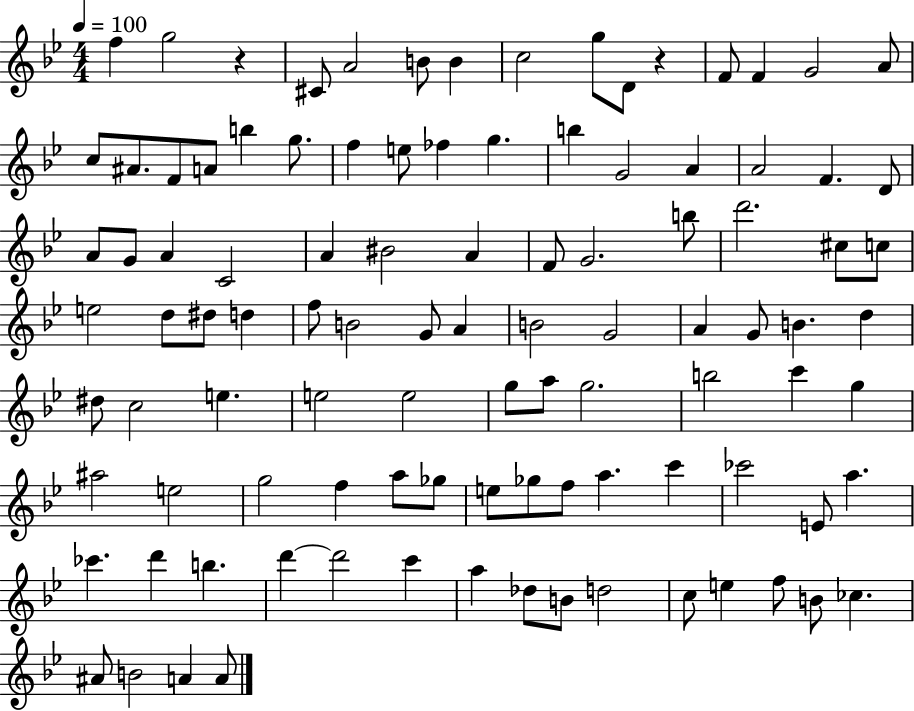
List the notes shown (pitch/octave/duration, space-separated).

F5/q G5/h R/q C#4/e A4/h B4/e B4/q C5/h G5/e D4/e R/q F4/e F4/q G4/h A4/e C5/e A#4/e. F4/e A4/e B5/q G5/e. F5/q E5/e Fb5/q G5/q. B5/q G4/h A4/q A4/h F4/q. D4/e A4/e G4/e A4/q C4/h A4/q B#4/h A4/q F4/e G4/h. B5/e D6/h. C#5/e C5/e E5/h D5/e D#5/e D5/q F5/e B4/h G4/e A4/q B4/h G4/h A4/q G4/e B4/q. D5/q D#5/e C5/h E5/q. E5/h E5/h G5/e A5/e G5/h. B5/h C6/q G5/q A#5/h E5/h G5/h F5/q A5/e Gb5/e E5/e Gb5/e F5/e A5/q. C6/q Cb6/h E4/e A5/q. Cb6/q. D6/q B5/q. D6/q D6/h C6/q A5/q Db5/e B4/e D5/h C5/e E5/q F5/e B4/e Cb5/q. A#4/e B4/h A4/q A4/e